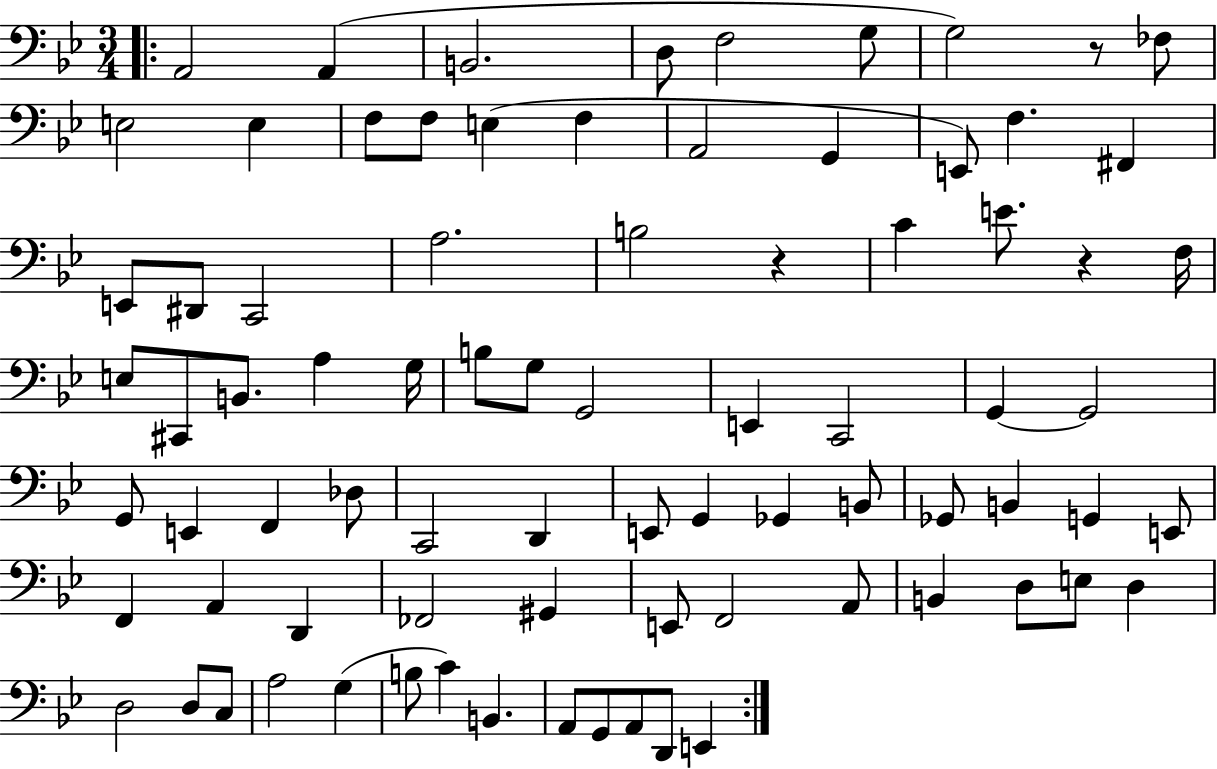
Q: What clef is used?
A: bass